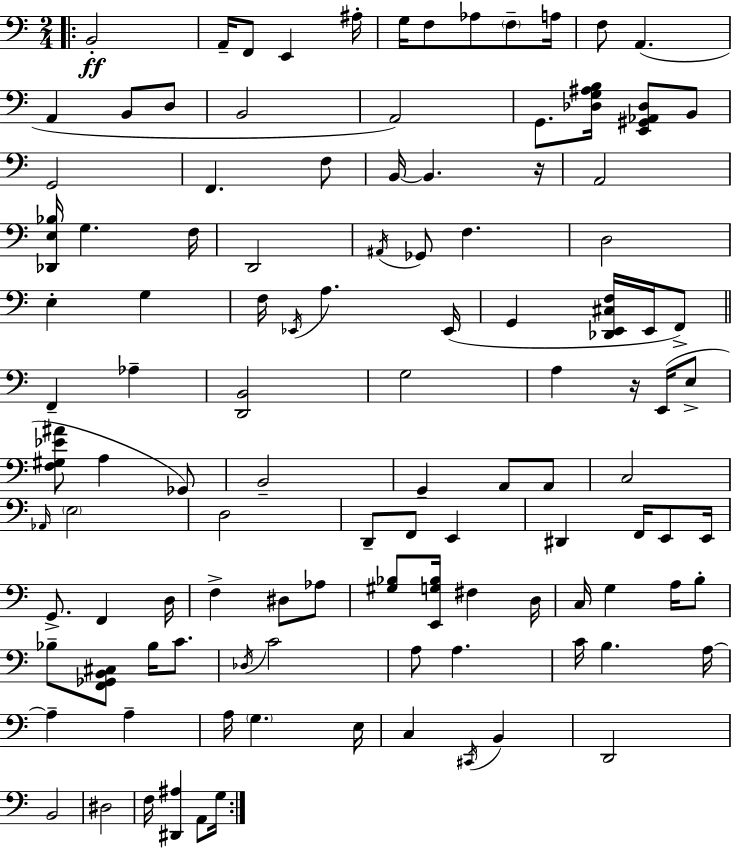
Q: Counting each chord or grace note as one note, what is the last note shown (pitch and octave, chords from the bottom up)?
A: G3